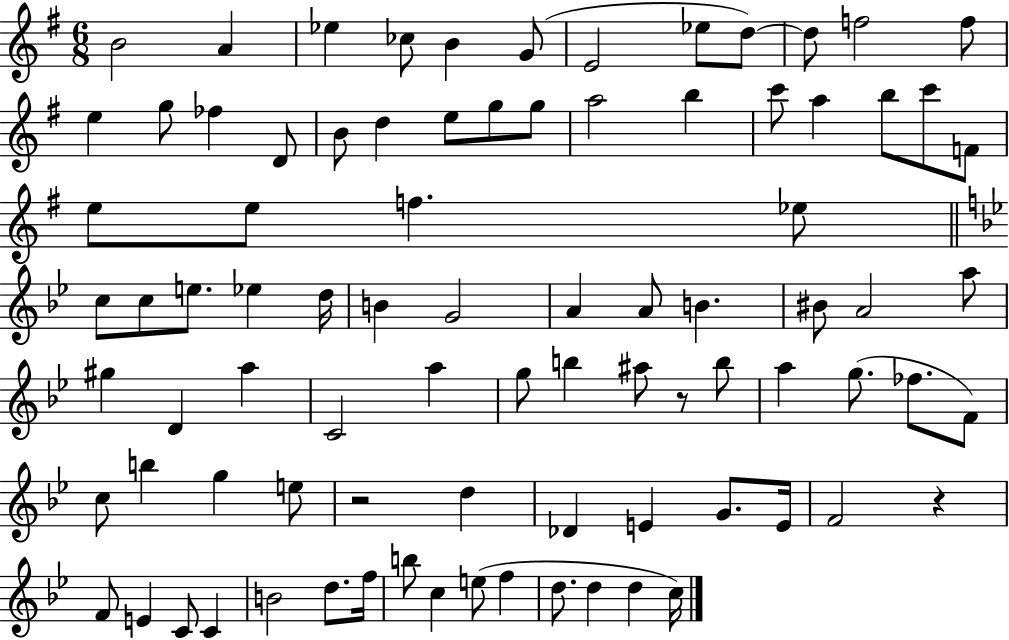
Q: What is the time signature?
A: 6/8